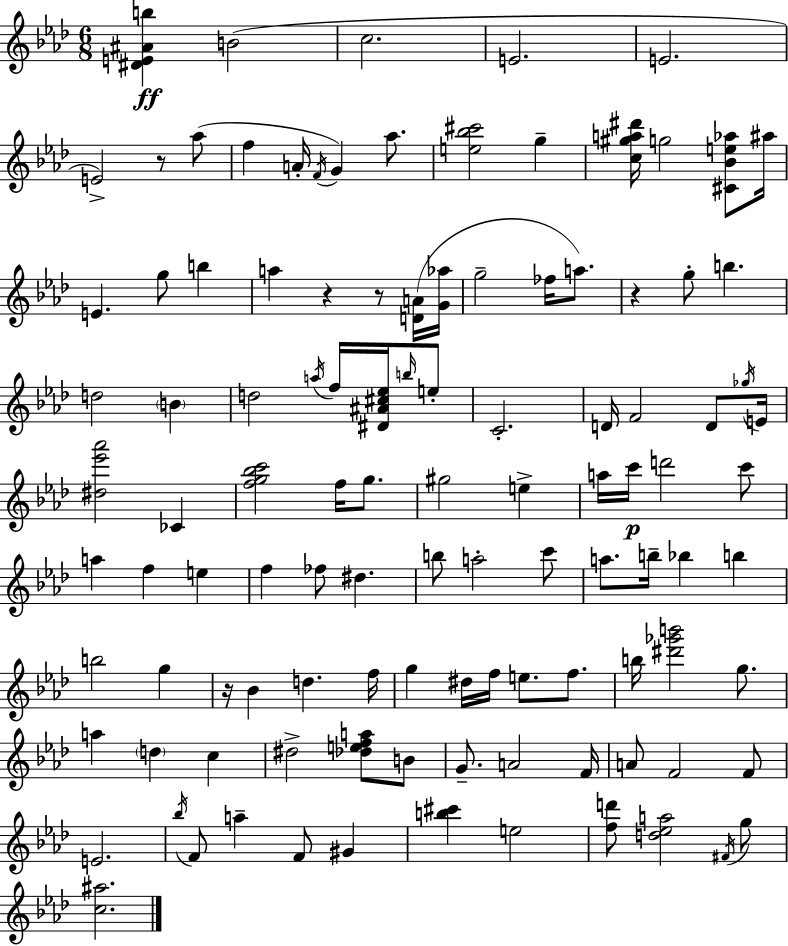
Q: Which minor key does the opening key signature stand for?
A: F minor